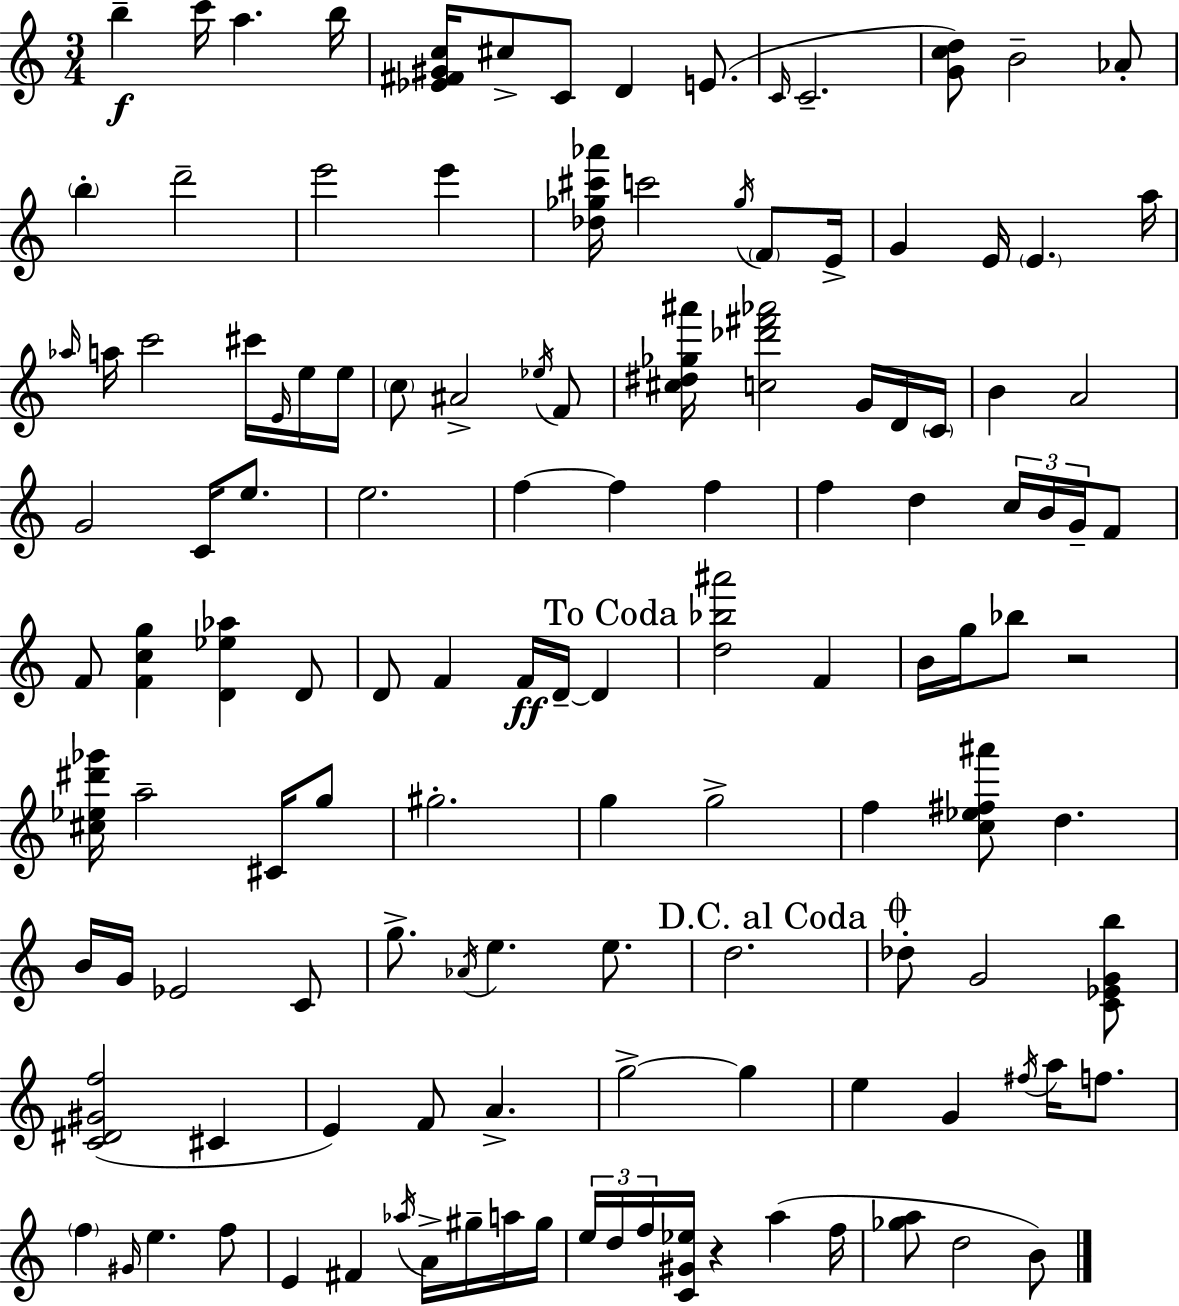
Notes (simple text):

B5/q C6/s A5/q. B5/s [Eb4,F#4,G#4,C5]/s C#5/e C4/e D4/q E4/e. {C4/s} C4/h. [G4,C5,D5]/e B4/h Ab4/e B5/q D6/h E6/h E6/q [Db5,Gb5,C#6,Ab6]/s C6/h {Gb5/s} F4/e E4/s G4/q E4/s E4/q. A5/s {Ab5/s} A5/s C6/h C#6/s {E4/s} E5/s E5/s C5/e A#4/h {Eb5/s} F4/e [C#5,D#5,Gb5,A#6]/s [C5,Db6,F#6,Ab6]/h G4/s D4/s C4/s B4/q A4/h G4/h C4/s E5/e. E5/h. F5/q F5/q F5/q F5/q D5/q 3(C5/s B4/s G4/s) F4/e F4/e [F4,C5,G5]/q [D4,Eb5,Ab5]/q D4/e D4/e F4/q F4/s D4/s D4/q [D5,Bb5,A#6]/h F4/q B4/s G5/s Bb5/e R/h [C#5,Eb5,D#6,Gb6]/s A5/h C#4/s G5/e G#5/h. G5/q G5/h F5/q [C5,Eb5,F#5,A#6]/e D5/q. B4/s G4/s Eb4/h C4/e G5/e. {Ab4/s} E5/q. E5/e. D5/h. Db5/e G4/h [C4,Eb4,G4,B5]/e [C4,D#4,G#4,F5]/h C#4/q E4/q F4/e A4/q. G5/h G5/q E5/q G4/q {F#5/s} A5/s F5/e. F5/q {G#4/s} E5/q. F5/e E4/q F#4/q {Ab5/s} A4/s G#5/s A5/s G#5/s 3(E5/s D5/s F5/s) [C4,G#4,Eb5]/s R/q A5/q F5/s [Gb5,A5]/e D5/h B4/e